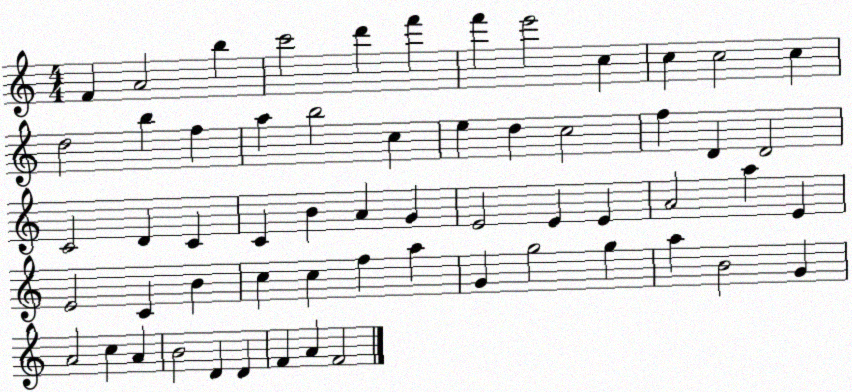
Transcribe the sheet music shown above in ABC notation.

X:1
T:
M:4/4
L:1/8
K:C
F2 A4 b2 | c'4 d'2 f'2 | f'2 e'4 c2 | c2 c4 c2 |
d4 b2 f2 | a2 b4 c2 | e2 d2 c4 | f2 D2 D4 |
C4 D2 C2 | C2 B2 A2 G2 | E4 E2 E2 | A4 a2 E2 |
E4 C2 B2 | c2 c2 f2 a2 | G2 g4 g2 | a2 B4 G2 |
A4 c2 A2 | B4 D2 D2 | F2 A2 F4 |]